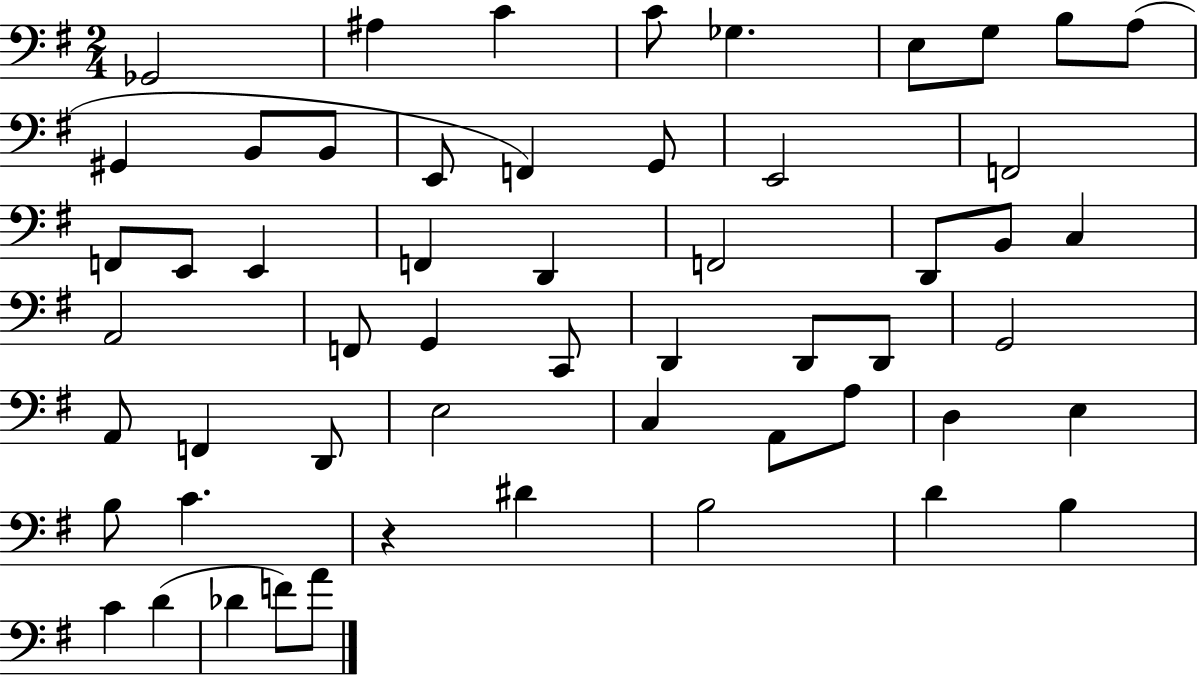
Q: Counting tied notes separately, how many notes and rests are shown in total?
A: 55